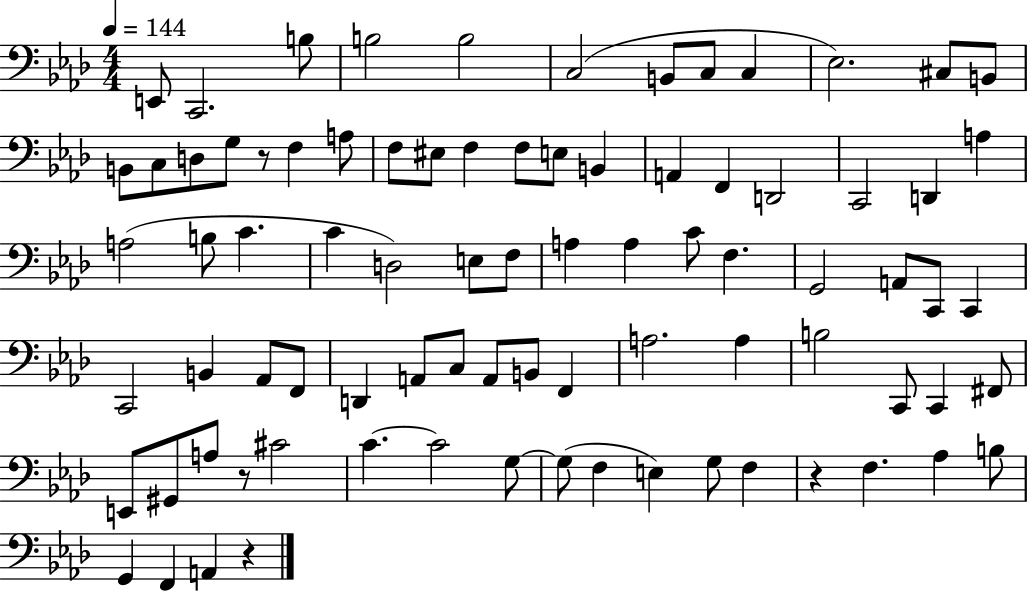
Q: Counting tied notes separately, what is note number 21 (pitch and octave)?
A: F3